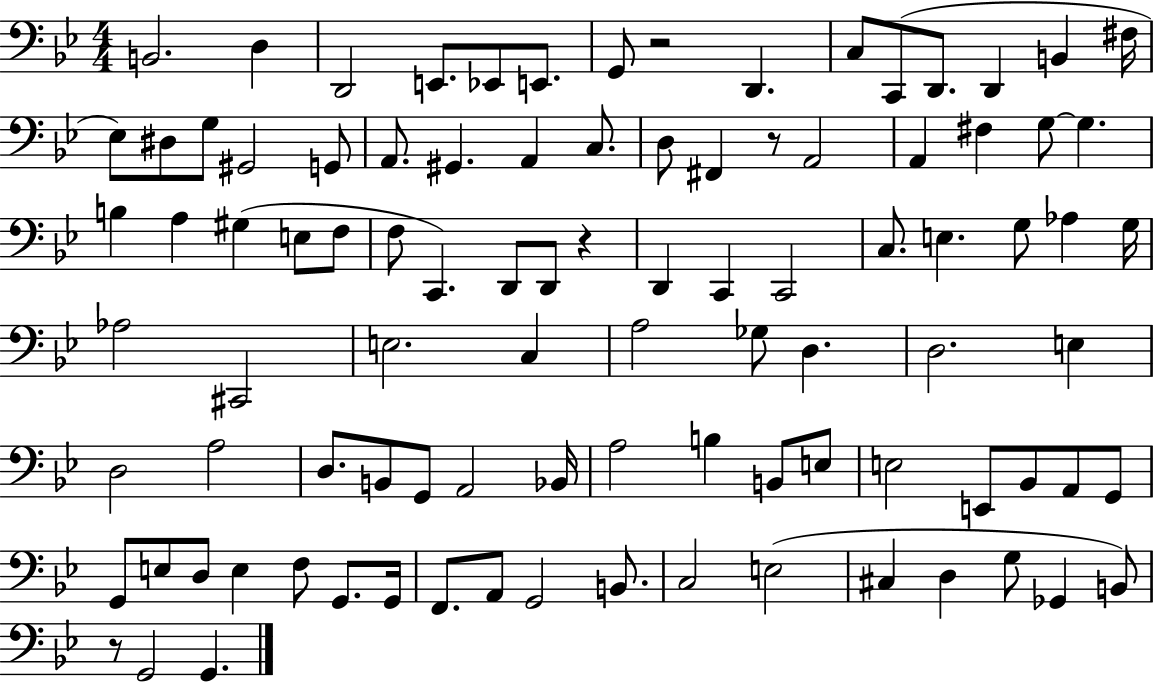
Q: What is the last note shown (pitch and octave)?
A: G2